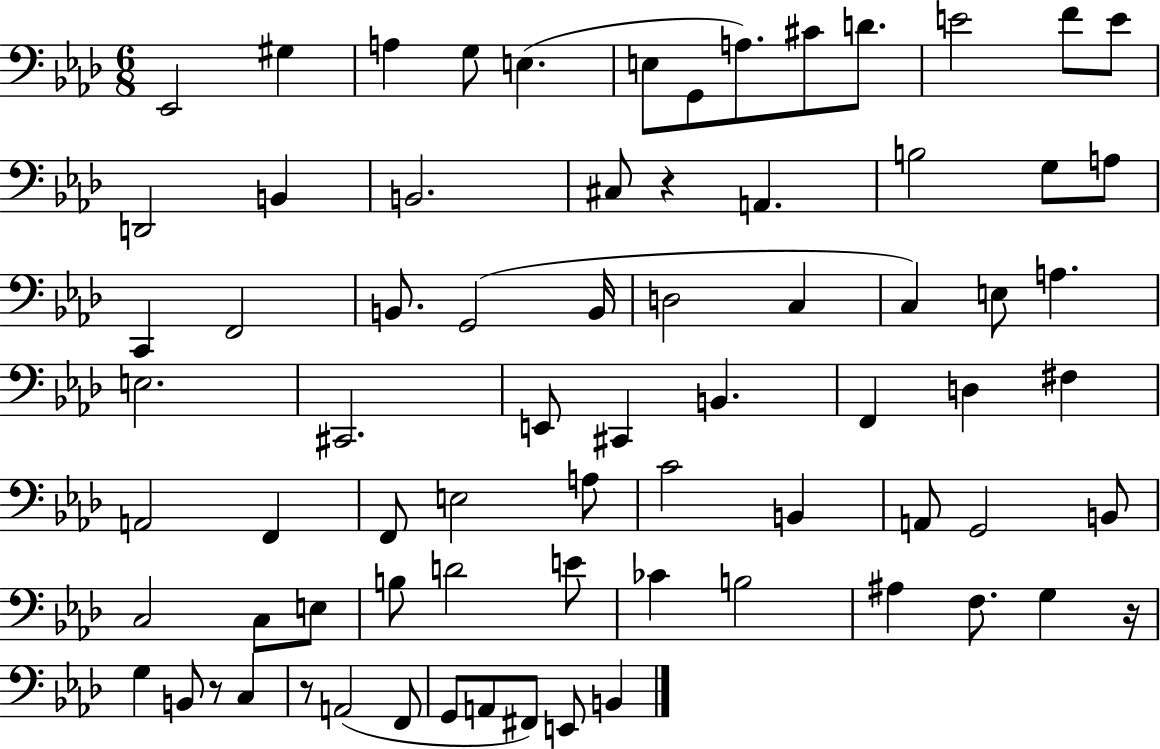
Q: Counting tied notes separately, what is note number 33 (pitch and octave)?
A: C#2